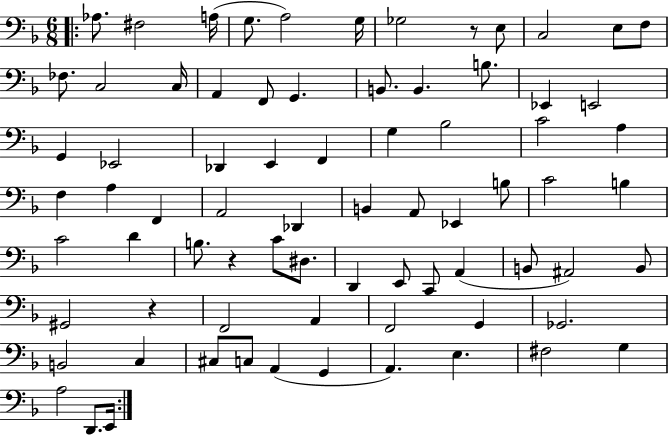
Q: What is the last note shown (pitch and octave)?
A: E2